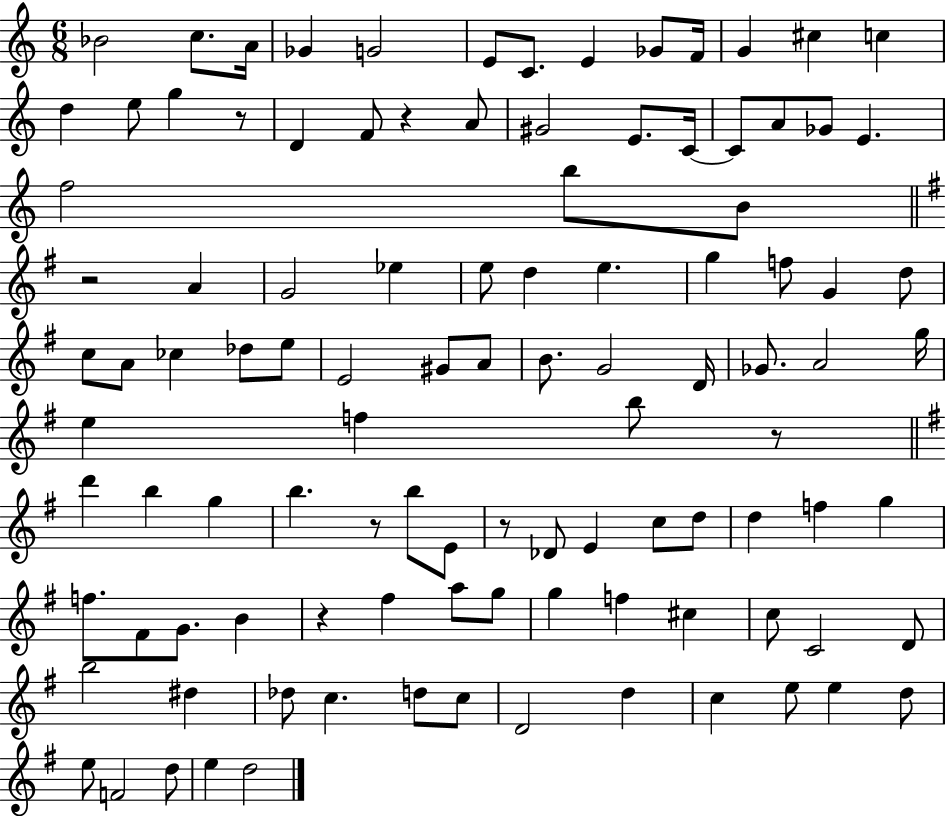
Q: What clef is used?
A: treble